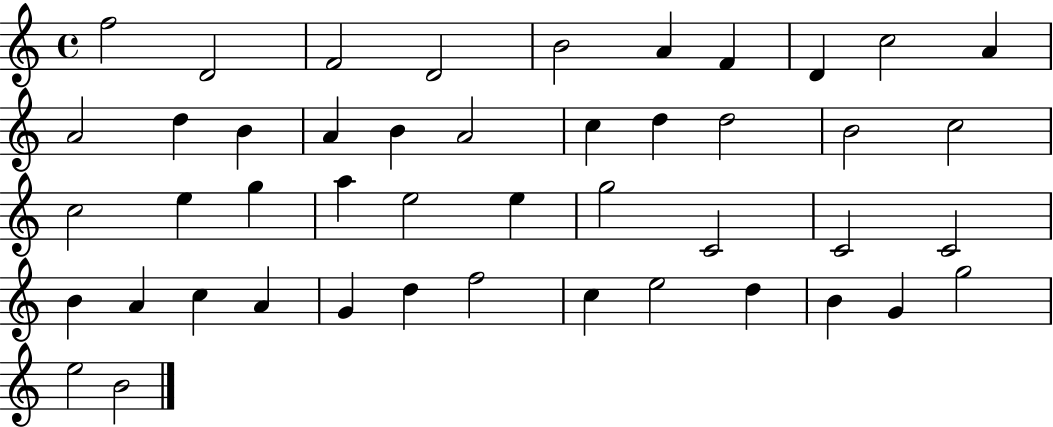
X:1
T:
M:C
L:1/8
K:C
f4 D4 | F4 D4 | B4 A2 F2 | D2 c4 A2 |
A4 d2 B2 | A2 B2 A4 | c2 d2 d4 | B4 c4 |
c4 e2 g2 | a2 e4 e2 | g4 C4 | C4 C4 |
B2 A2 c2 A2 | G2 d2 f4 | c2 e4 d2 | B2 G2 g4 |
e4 B4 |]